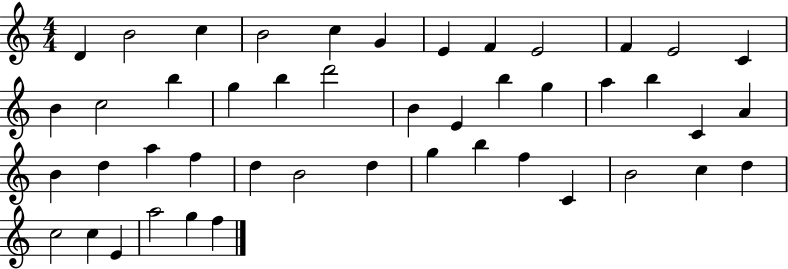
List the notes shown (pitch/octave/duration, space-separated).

D4/q B4/h C5/q B4/h C5/q G4/q E4/q F4/q E4/h F4/q E4/h C4/q B4/q C5/h B5/q G5/q B5/q D6/h B4/q E4/q B5/q G5/q A5/q B5/q C4/q A4/q B4/q D5/q A5/q F5/q D5/q B4/h D5/q G5/q B5/q F5/q C4/q B4/h C5/q D5/q C5/h C5/q E4/q A5/h G5/q F5/q